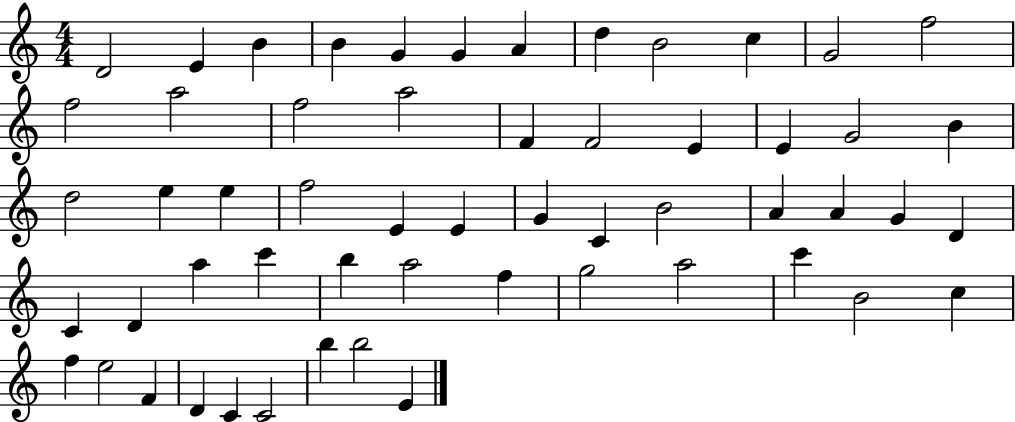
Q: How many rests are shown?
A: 0